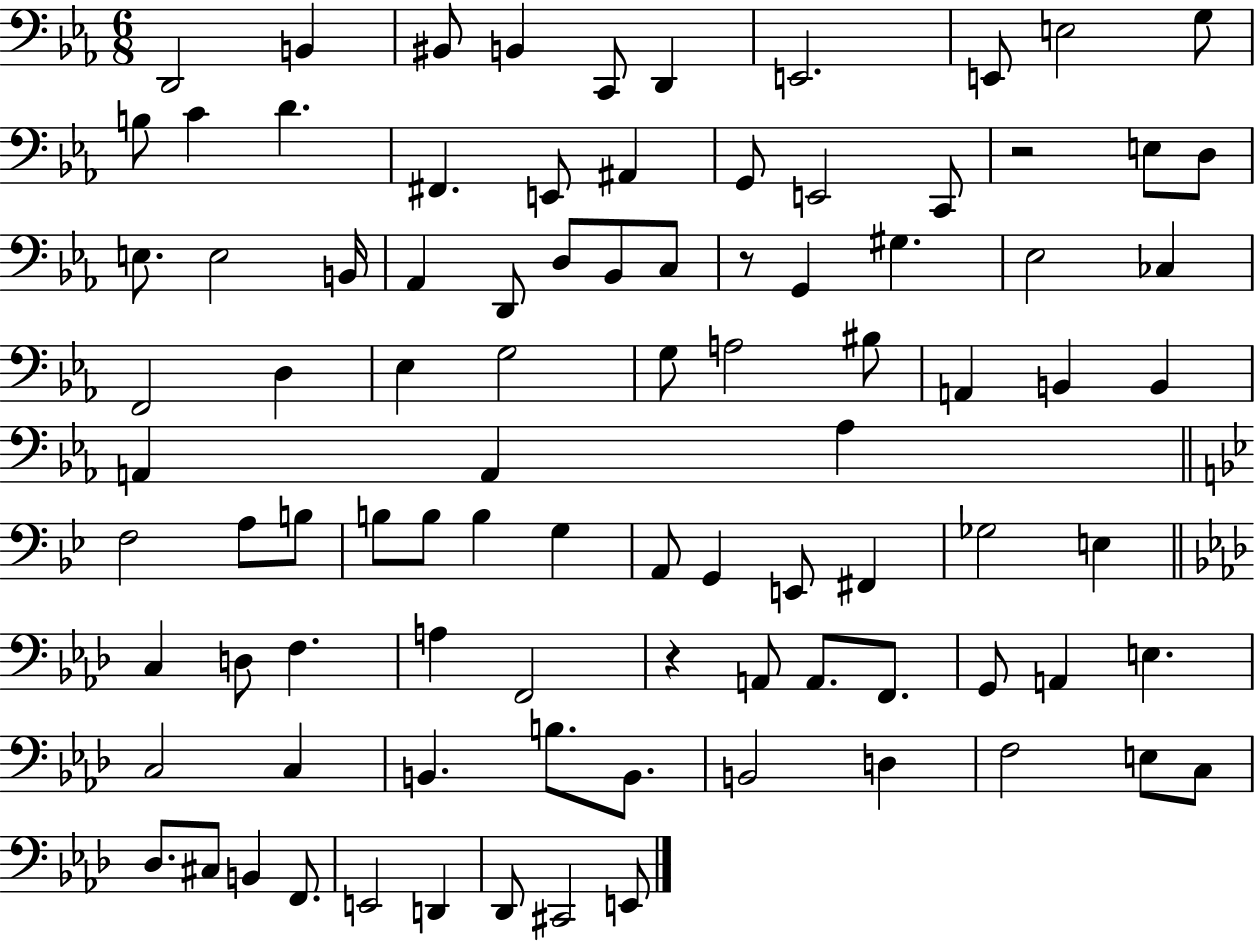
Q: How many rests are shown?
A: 3